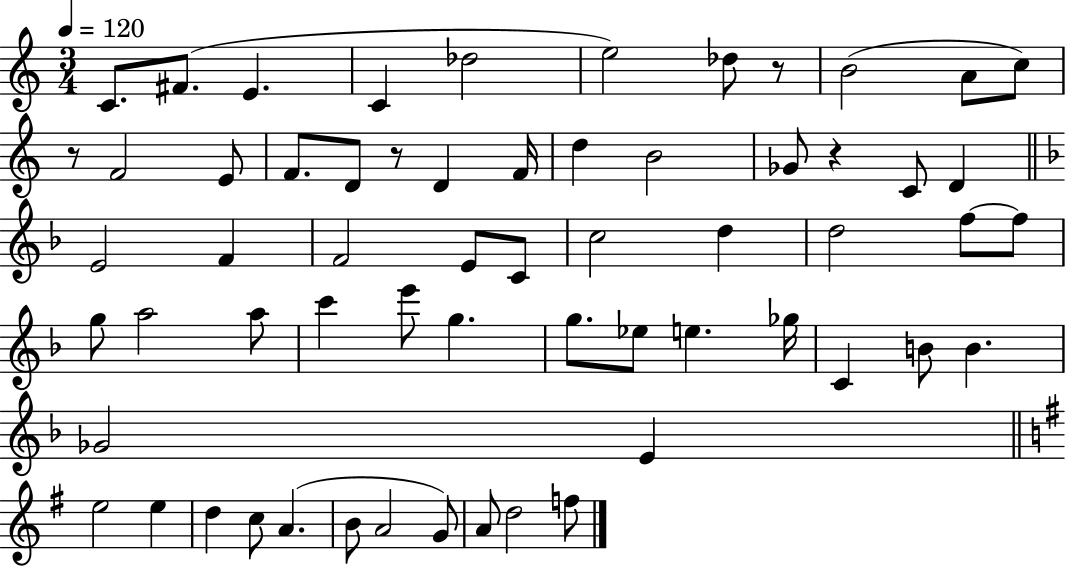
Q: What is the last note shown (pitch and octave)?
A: F5